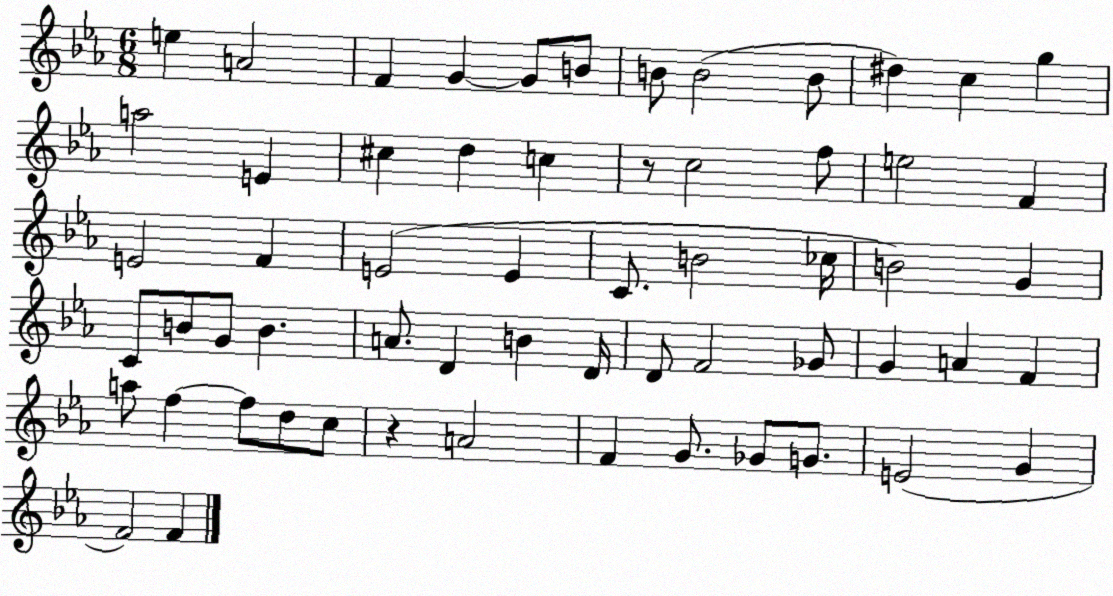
X:1
T:
M:6/8
L:1/8
K:Eb
=e2 =A4 | F2 G2- G =B | =B (=B4 =B | ^d2) c2 g2 |
=a4 =E2 | ^c2 d2 =c2 | z c4 f | =e4 F2 |
=E4 F2 | (=E4 =E2 | C3/2 =B4 _c/2 | =B4) G2 |
C =B G =B3 | =A3/2 D2 =B2 D/2 | D F4 _G | G2 =A2 F2 |
=a f2- f d c | z2 =A4 | F2 G3/2 _G =G3/2 | (=E4 G2 |
F4) F2 |]